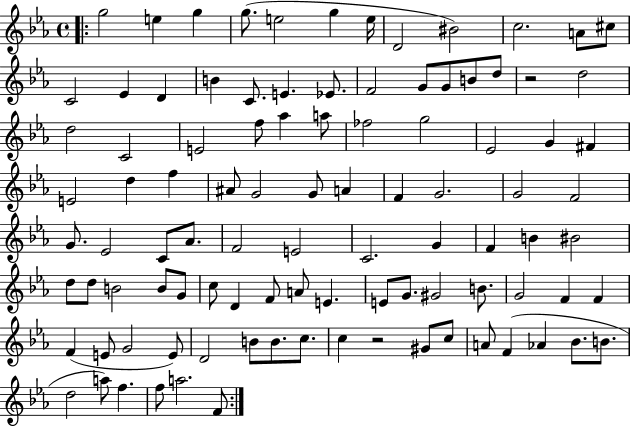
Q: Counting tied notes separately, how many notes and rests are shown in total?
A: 99